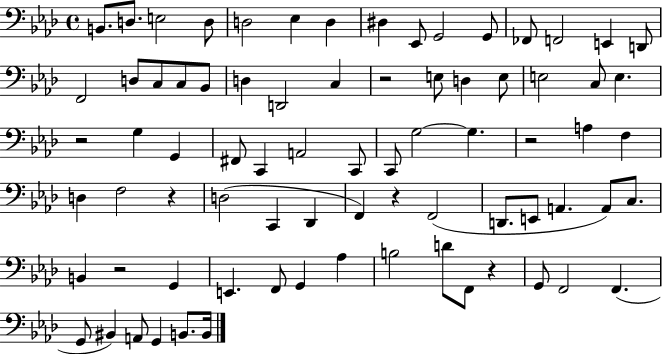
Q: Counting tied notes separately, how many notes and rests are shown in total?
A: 77